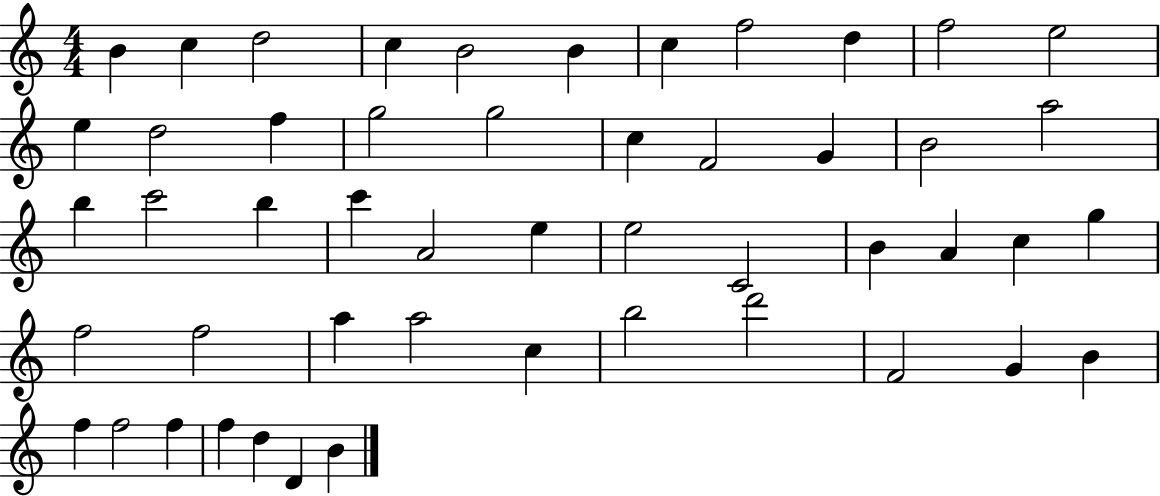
{
  \clef treble
  \numericTimeSignature
  \time 4/4
  \key c \major
  b'4 c''4 d''2 | c''4 b'2 b'4 | c''4 f''2 d''4 | f''2 e''2 | \break e''4 d''2 f''4 | g''2 g''2 | c''4 f'2 g'4 | b'2 a''2 | \break b''4 c'''2 b''4 | c'''4 a'2 e''4 | e''2 c'2 | b'4 a'4 c''4 g''4 | \break f''2 f''2 | a''4 a''2 c''4 | b''2 d'''2 | f'2 g'4 b'4 | \break f''4 f''2 f''4 | f''4 d''4 d'4 b'4 | \bar "|."
}